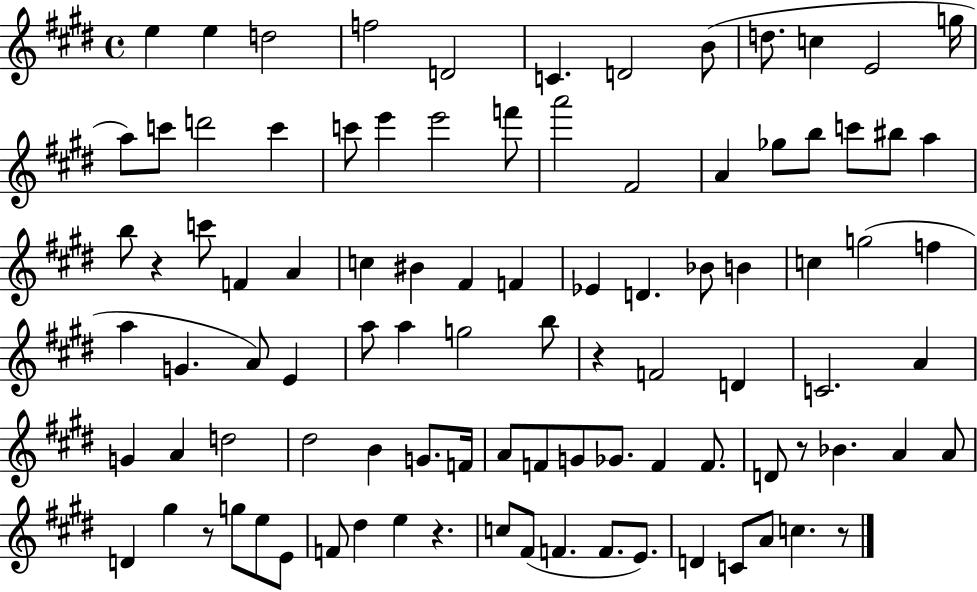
E5/q E5/q D5/h F5/h D4/h C4/q. D4/h B4/e D5/e. C5/q E4/h G5/s A5/e C6/e D6/h C6/q C6/e E6/q E6/h F6/e A6/h F#4/h A4/q Gb5/e B5/e C6/e B#5/e A5/q B5/e R/q C6/e F4/q A4/q C5/q B#4/q F#4/q F4/q Eb4/q D4/q. Bb4/e B4/q C5/q G5/h F5/q A5/q G4/q. A4/e E4/q A5/e A5/q G5/h B5/e R/q F4/h D4/q C4/h. A4/q G4/q A4/q D5/h D#5/h B4/q G4/e. F4/s A4/e F4/e G4/e Gb4/e. F4/q F4/e. D4/e R/e Bb4/q. A4/q A4/e D4/q G#5/q R/e G5/e E5/e E4/e F4/e D#5/q E5/q R/q. C5/e F#4/e F4/q. F4/e. E4/e. D4/q C4/e A4/e C5/q. R/e